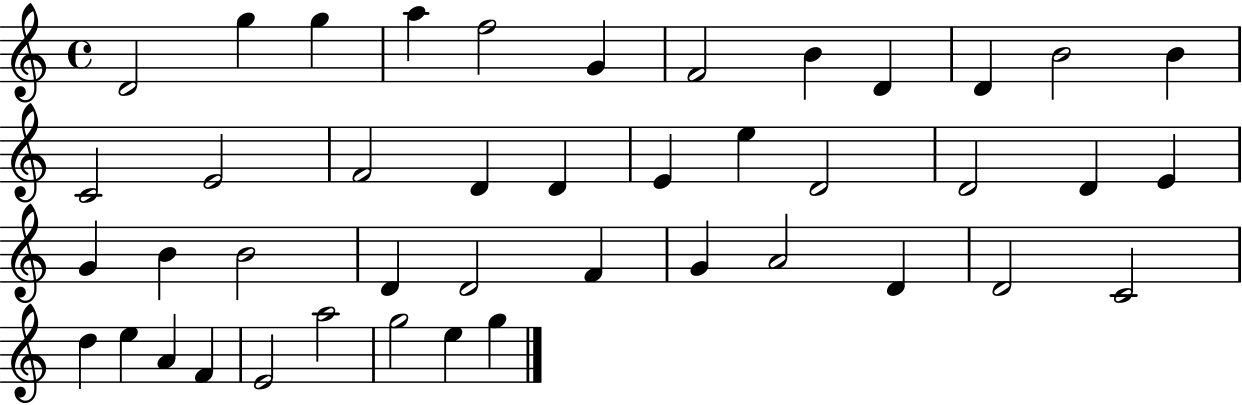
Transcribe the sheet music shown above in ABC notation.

X:1
T:
M:C
L:1/8
K:C
D4 g2 g2 | a2 f4 G2 | F4 B2 D2 | D2 B4 B2 |
C4 E4 | F4 D2 D2 | E2 e2 D4 | D4 D2 E2 |
G2 B2 B4 | D2 D4 F2 | G2 A4 D2 | D4 C4 |
d2 e2 A2 F2 | E4 a4 | g4 e2 g2 |]